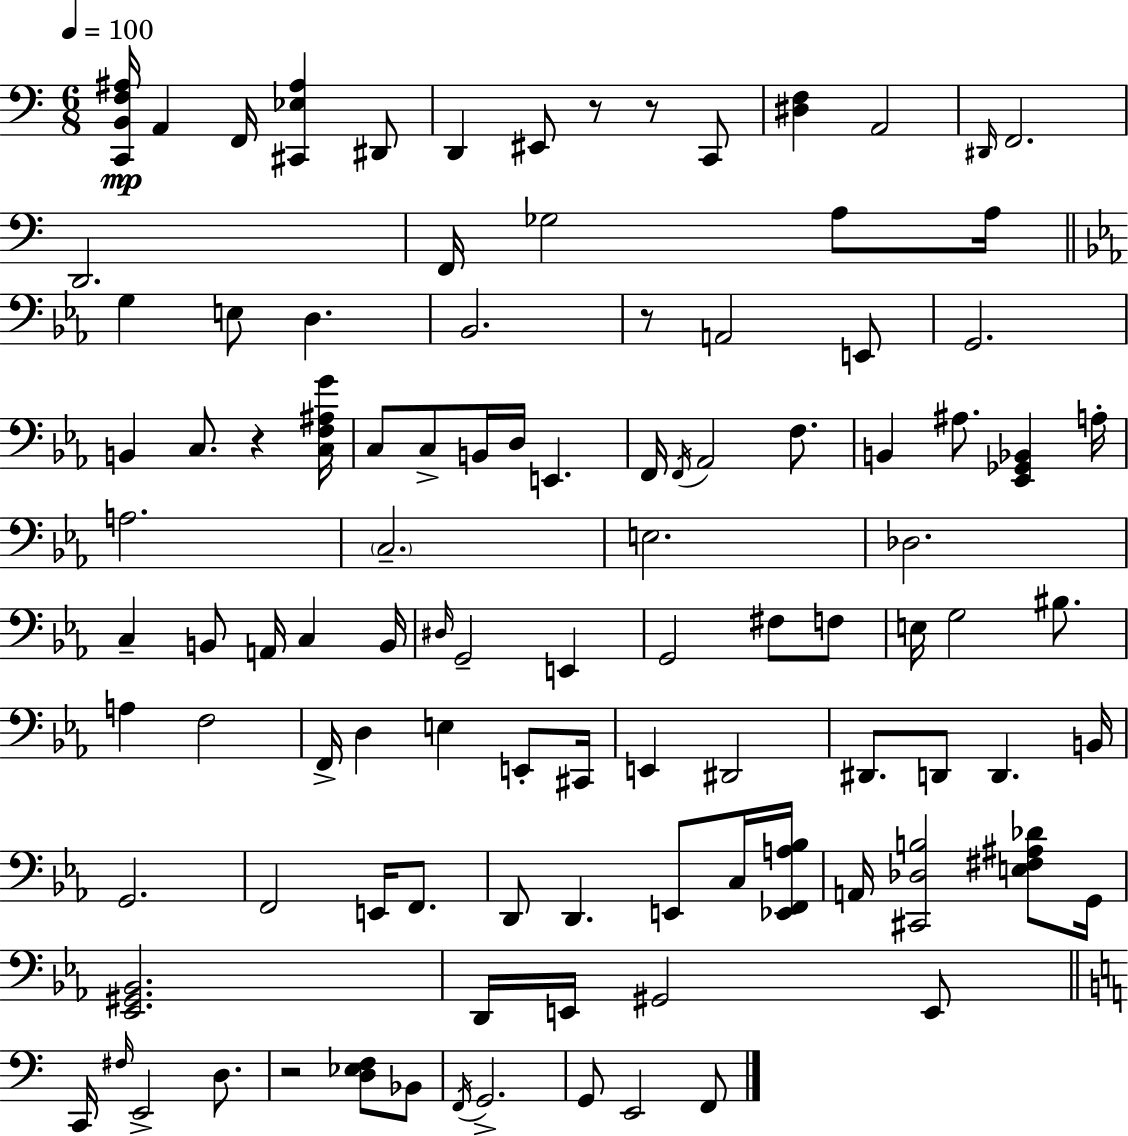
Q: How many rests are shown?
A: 5